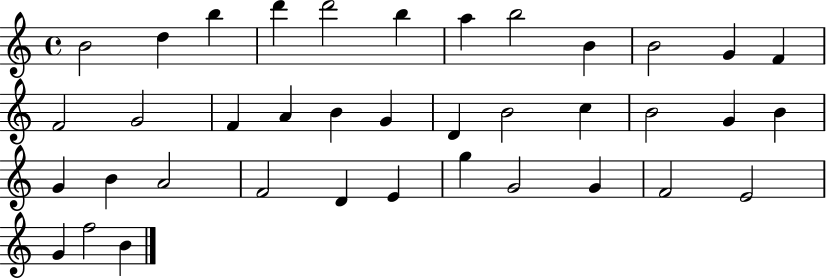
B4/h D5/q B5/q D6/q D6/h B5/q A5/q B5/h B4/q B4/h G4/q F4/q F4/h G4/h F4/q A4/q B4/q G4/q D4/q B4/h C5/q B4/h G4/q B4/q G4/q B4/q A4/h F4/h D4/q E4/q G5/q G4/h G4/q F4/h E4/h G4/q F5/h B4/q